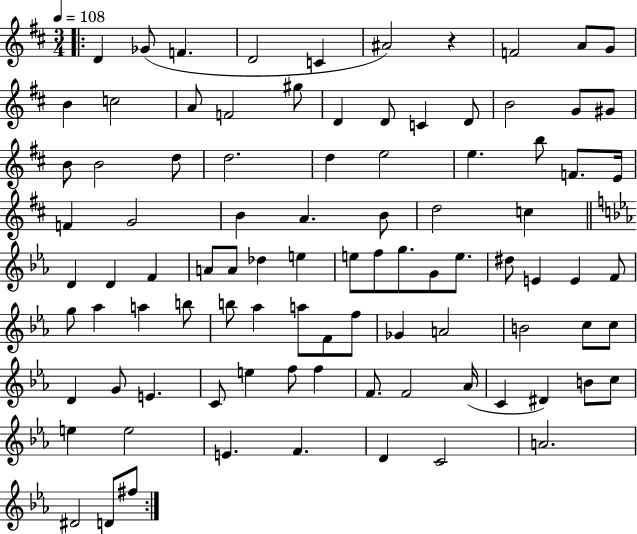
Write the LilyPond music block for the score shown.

{
  \clef treble
  \numericTimeSignature
  \time 3/4
  \key d \major
  \tempo 4 = 108
  \repeat volta 2 { \bar ".|:" d'4 ges'8( f'4. | d'2 c'4 | ais'2) r4 | f'2 a'8 g'8 | \break b'4 c''2 | a'8 f'2 gis''8 | d'4 d'8 c'4 d'8 | b'2 g'8 gis'8 | \break b'8 b'2 d''8 | d''2. | d''4 e''2 | e''4. b''8 f'8. e'16 | \break f'4 g'2 | b'4 a'4. b'8 | d''2 c''4 | \bar "||" \break \key ees \major d'4 d'4 f'4 | a'8 a'8 des''4 e''4 | e''8 f''8 g''8. g'8 e''8. | dis''8 e'4 e'4 f'8 | \break g''8 aes''4 a''4 b''8 | b''8 aes''4 a''8 f'8 f''8 | ges'4 a'2 | b'2 c''8 c''8 | \break d'4 g'8 e'4. | c'8 e''4 f''8 f''4 | f'8. f'2 aes'16( | c'4 dis'4) b'8 c''8 | \break e''4 e''2 | e'4. f'4. | d'4 c'2 | a'2. | \break dis'2 d'8 fis''8 | }
}